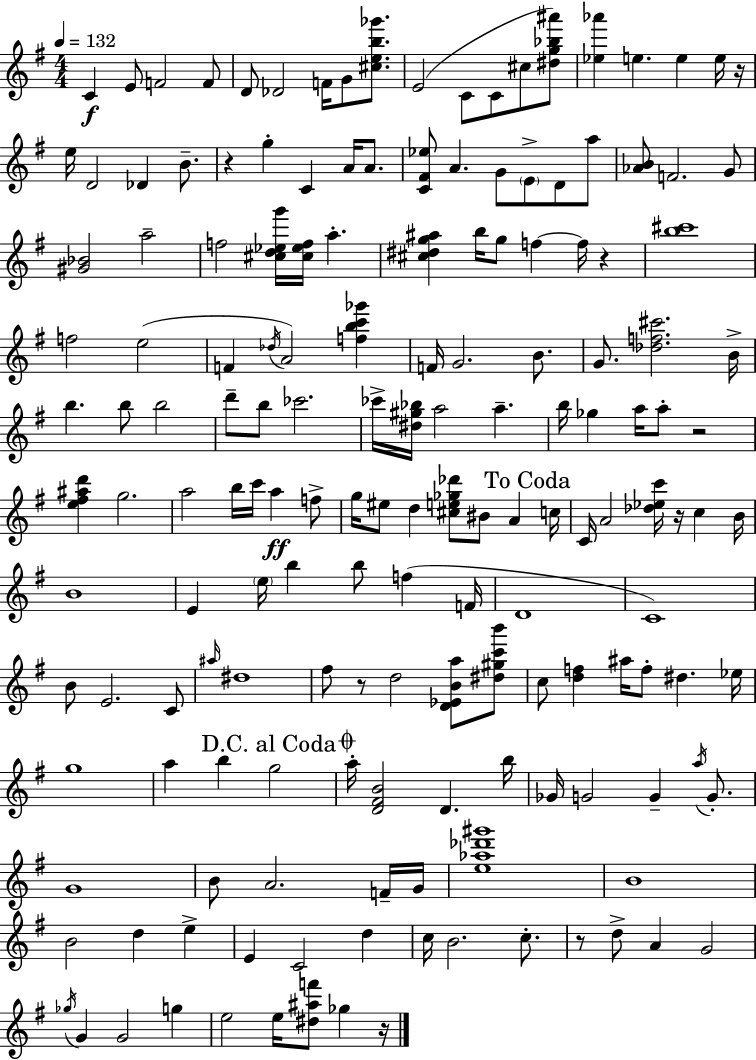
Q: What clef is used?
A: treble